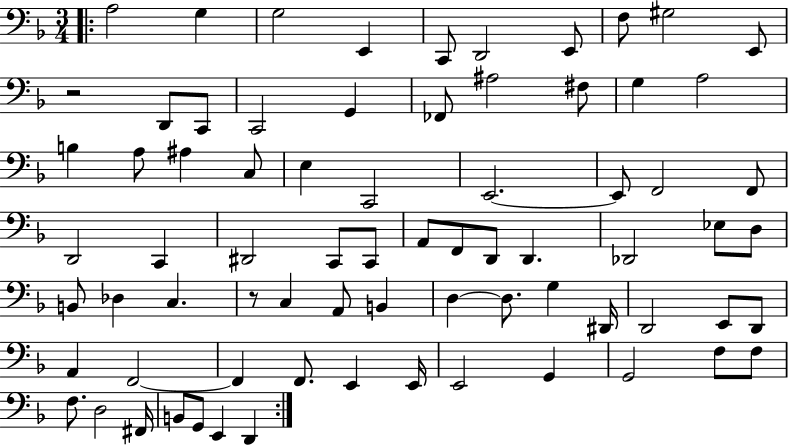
{
  \clef bass
  \numericTimeSignature
  \time 3/4
  \key f \major
  \repeat volta 2 { \bar ".|:" a2 g4 | g2 e,4 | c,8 d,2 e,8 | f8 gis2 e,8 | \break r2 d,8 c,8 | c,2 g,4 | fes,8 ais2 fis8 | g4 a2 | \break b4 a8 ais4 c8 | e4 c,2 | e,2.~ | e,8 f,2 f,8 | \break d,2 c,4 | dis,2 c,8 c,8 | a,8 f,8 d,8 d,4. | des,2 ees8 d8 | \break b,8 des4 c4. | r8 c4 a,8 b,4 | d4~ d8. g4 dis,16 | d,2 e,8 d,8 | \break a,4 f,2~ | f,4 f,8. e,4 e,16 | e,2 g,4 | g,2 f8 f8 | \break f8. d2 fis,16 | b,8 g,8 e,4 d,4 | }
}